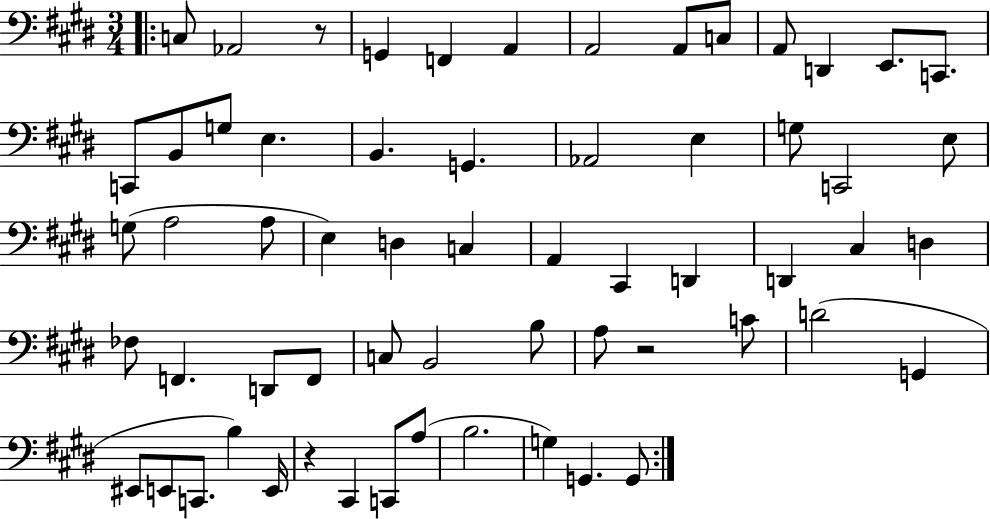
C3/e Ab2/h R/e G2/q F2/q A2/q A2/h A2/e C3/e A2/e D2/q E2/e. C2/e. C2/e B2/e G3/e E3/q. B2/q. G2/q. Ab2/h E3/q G3/e C2/h E3/e G3/e A3/h A3/e E3/q D3/q C3/q A2/q C#2/q D2/q D2/q C#3/q D3/q Fb3/e F2/q. D2/e F2/e C3/e B2/h B3/e A3/e R/h C4/e D4/h G2/q E#2/e E2/e C2/e. B3/q E2/s R/q C#2/q C2/e A3/e B3/h. G3/q G2/q. G2/e